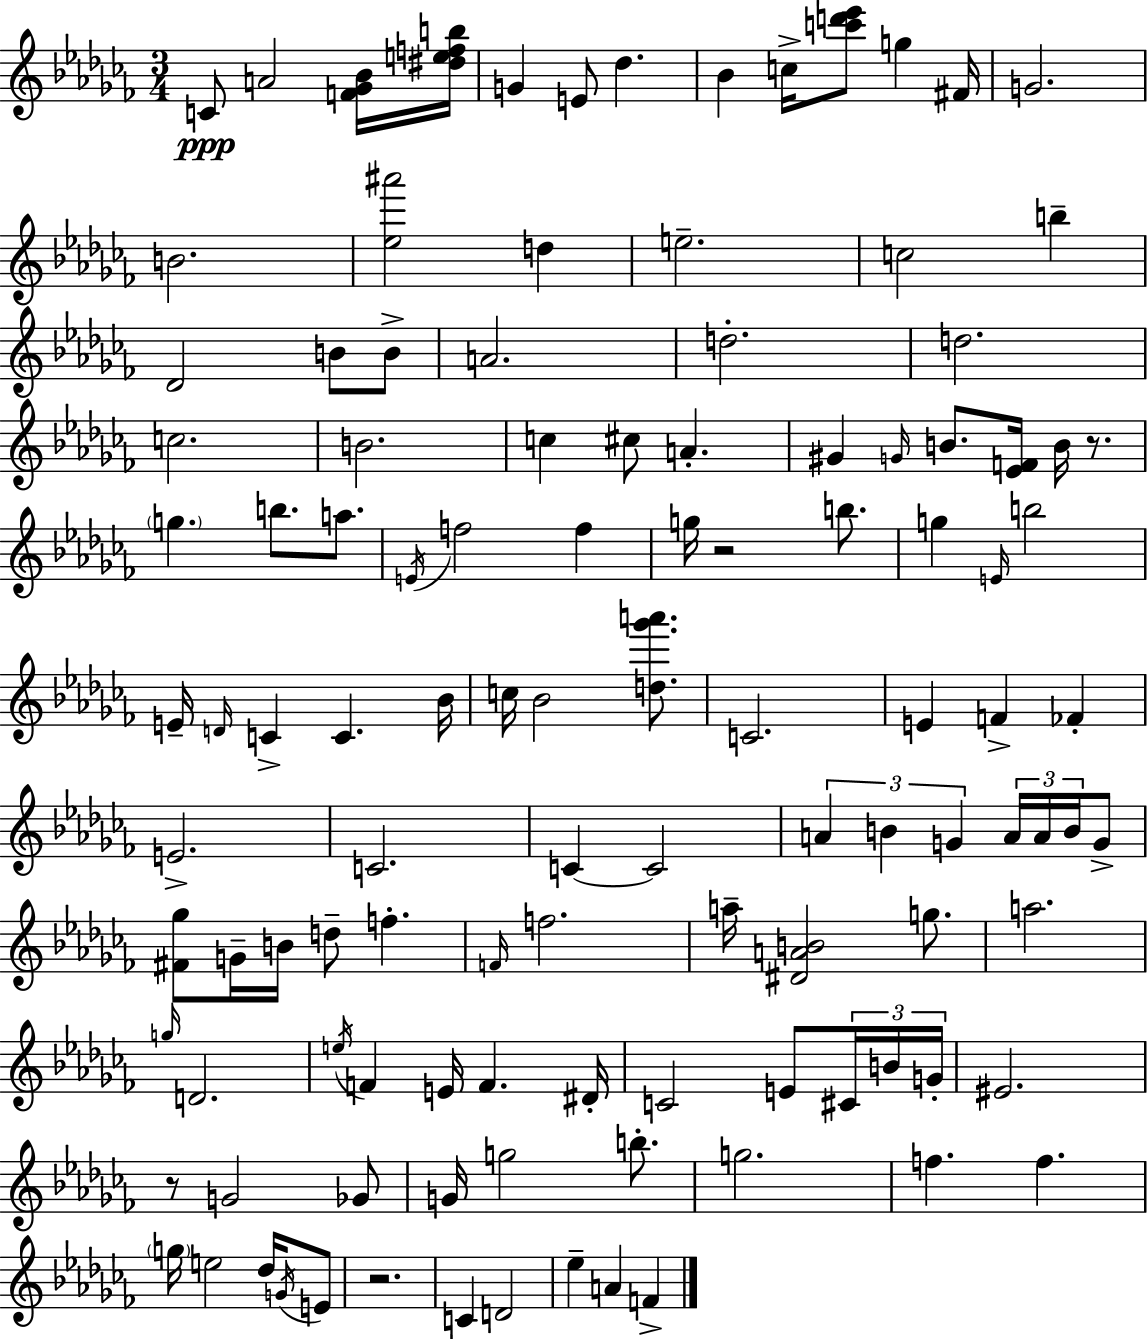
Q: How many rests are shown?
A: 4